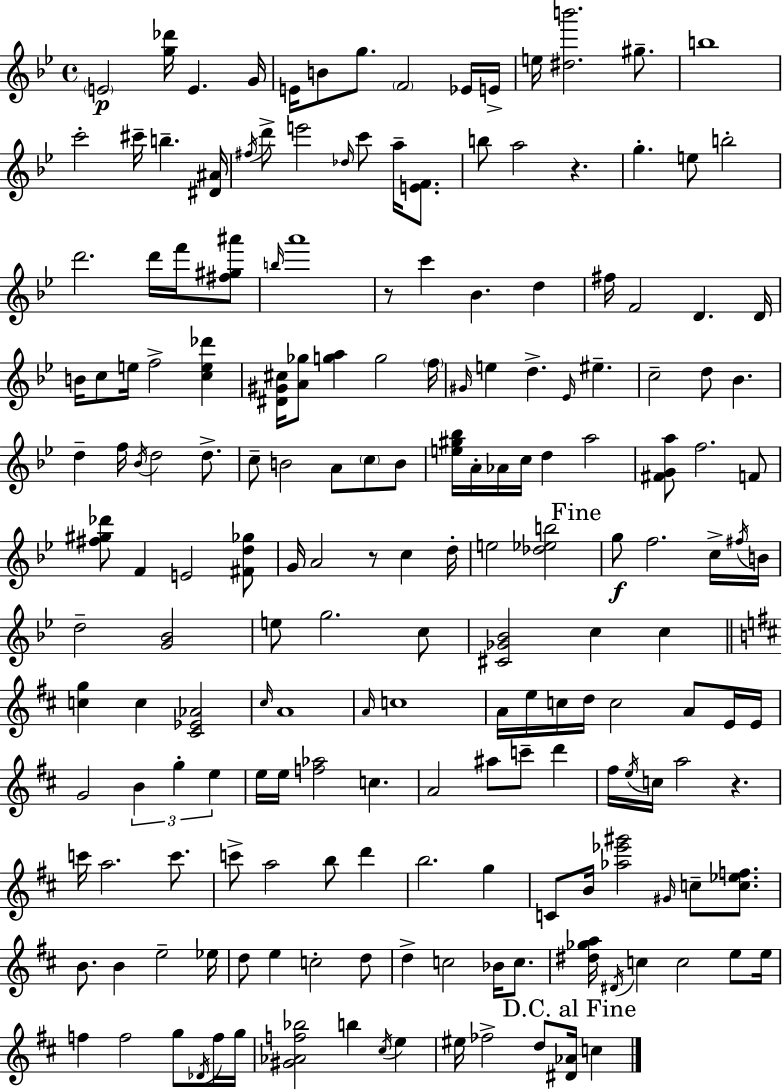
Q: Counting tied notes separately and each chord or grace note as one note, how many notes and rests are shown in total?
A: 186